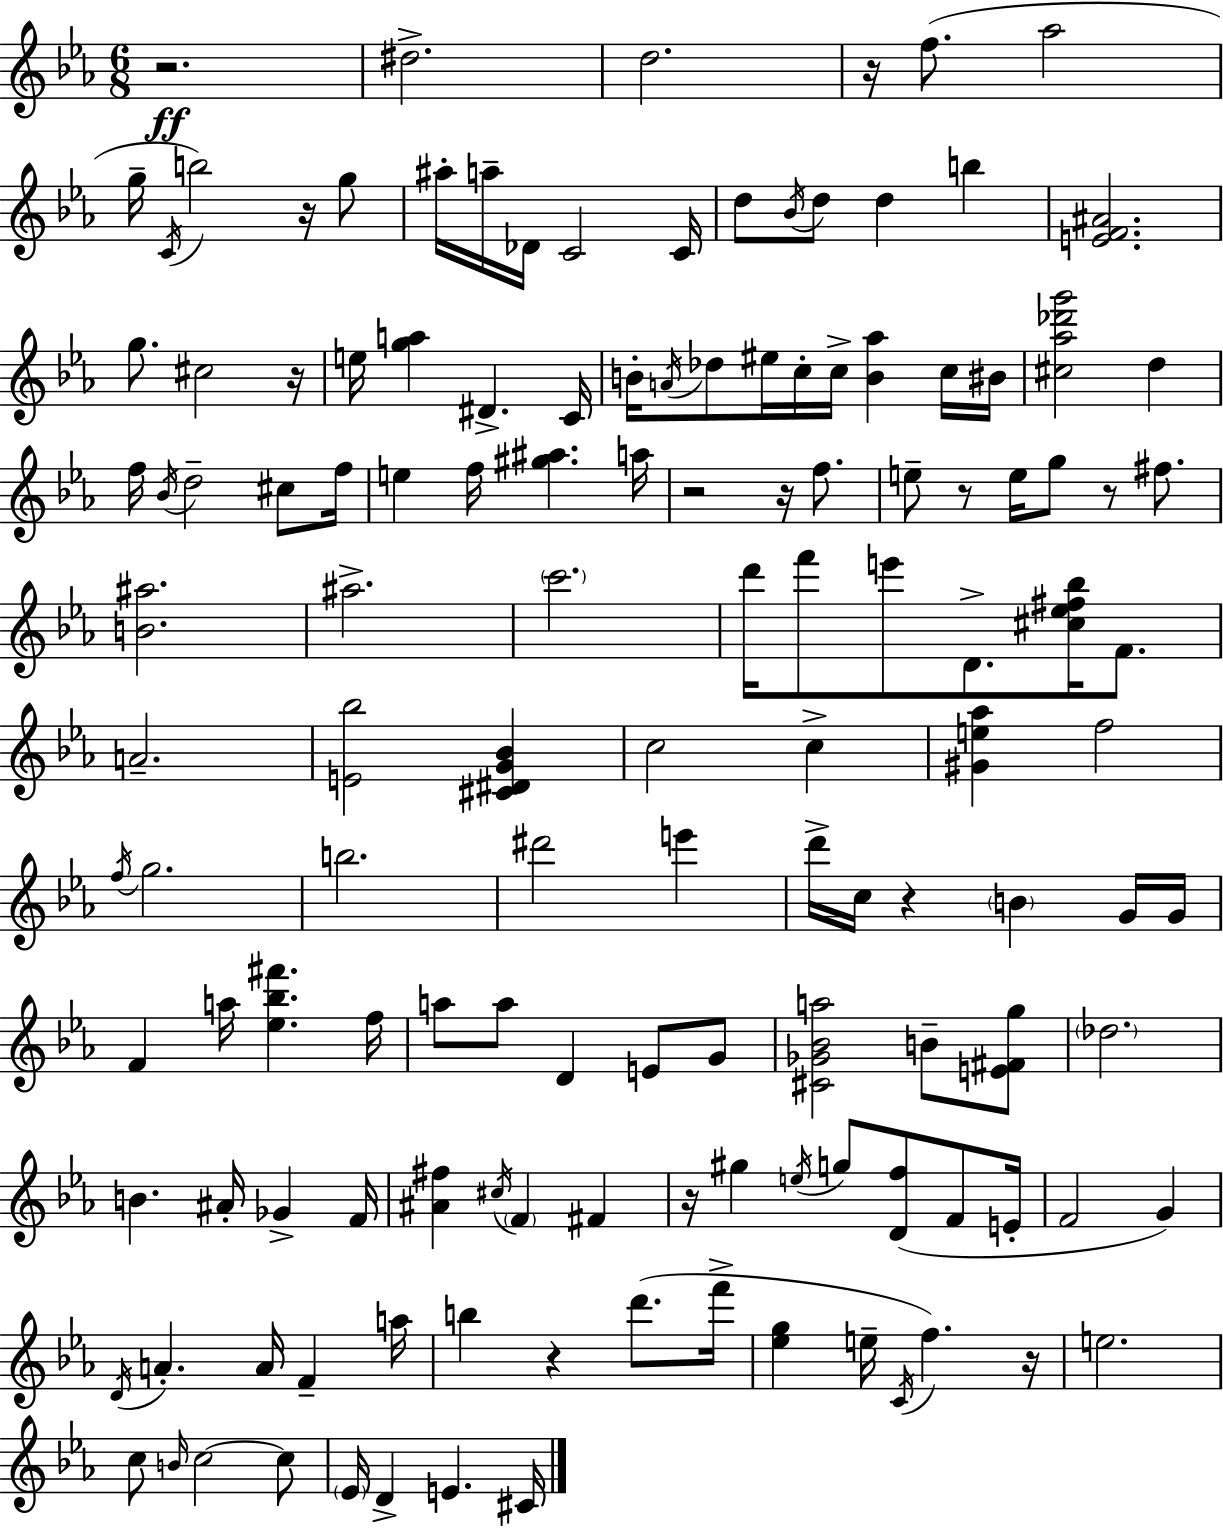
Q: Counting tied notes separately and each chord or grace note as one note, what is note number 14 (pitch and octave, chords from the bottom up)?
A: D5